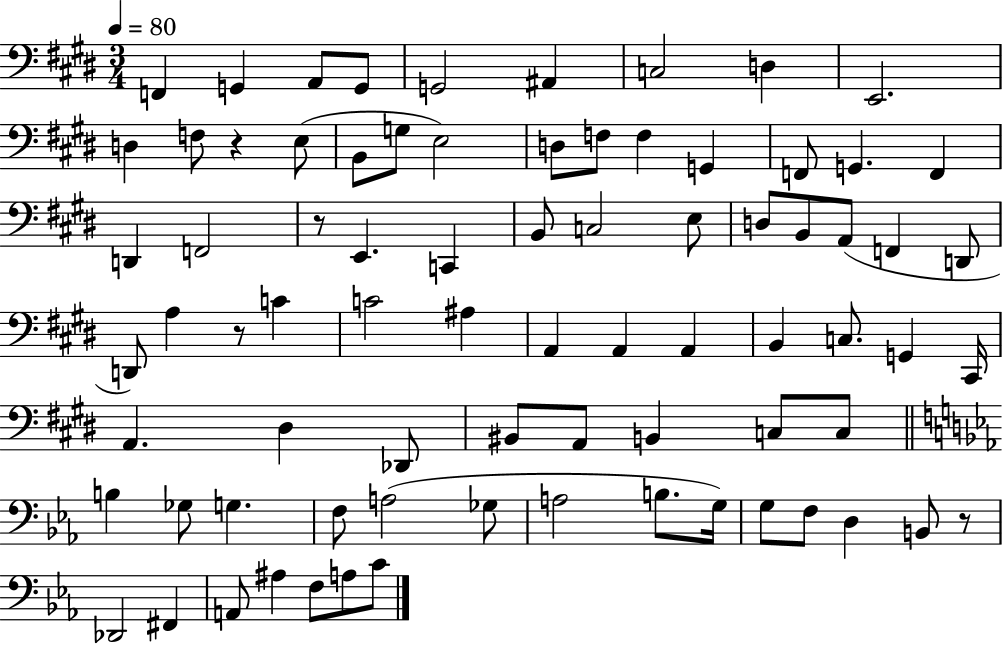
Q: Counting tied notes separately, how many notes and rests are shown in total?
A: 78